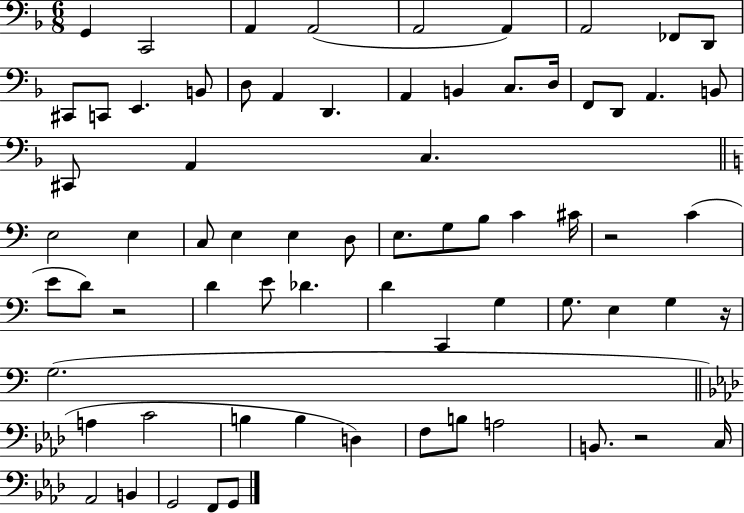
X:1
T:
M:6/8
L:1/8
K:F clef=bass
G,,2 C,,4 | A,,2 (A,,4 | A,,4 A,,2) | A,,4 _F,, D,, |
^C,, =C,, E,,3 =B,, | D, A,,2 D,,3 | A,,2 =B,,2 C,3/2 D,/2 | F,, D,, A,,3 =B,, |
^C,, A,,2 =C,3 ||
K:Am clef=bass
E,4 E,2 | C, E,2 E,2 D, | E,3/2 G, B, C2 ^C/2 | z4 (C2 |
E D) z4 | D2 E _D3 | D2 C,,2 G,2 | G,3/2 E,2 G,2 z/2 |
(G,6 ||
K:Fm clef=bass
=A,2 C4 | =B,2 =B,2 =D,2) | F, =B, =A,4 | =B,,3/2 z4 C,/2 |
A,,4 =B,,2 | G,,4 F,, G,, |]